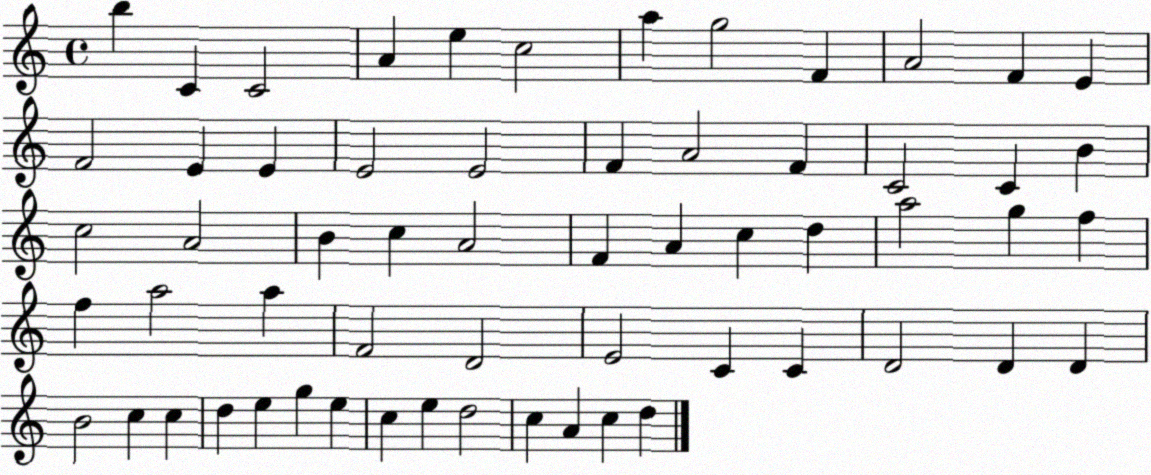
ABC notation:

X:1
T:
M:C
L:1/8
K:C
b2 C2 C4 | A2 e2 c4 | a2 g4 F2 | A4 F2 E2 |
F4 E2 E2 | E4 E4 | F2 A4 F2 | C4 C2 B2 |
c4 A4 | B2 c2 A4 | F2 A2 c2 d2 | a4 g2 f2 |
f2 a4 a2 | F4 D4 | E4 C2 C2 | D4 D2 D2 |
B4 c2 c2 | d2 e2 g2 e2 | c2 e2 d4 | c2 A2 c2 d2 |]